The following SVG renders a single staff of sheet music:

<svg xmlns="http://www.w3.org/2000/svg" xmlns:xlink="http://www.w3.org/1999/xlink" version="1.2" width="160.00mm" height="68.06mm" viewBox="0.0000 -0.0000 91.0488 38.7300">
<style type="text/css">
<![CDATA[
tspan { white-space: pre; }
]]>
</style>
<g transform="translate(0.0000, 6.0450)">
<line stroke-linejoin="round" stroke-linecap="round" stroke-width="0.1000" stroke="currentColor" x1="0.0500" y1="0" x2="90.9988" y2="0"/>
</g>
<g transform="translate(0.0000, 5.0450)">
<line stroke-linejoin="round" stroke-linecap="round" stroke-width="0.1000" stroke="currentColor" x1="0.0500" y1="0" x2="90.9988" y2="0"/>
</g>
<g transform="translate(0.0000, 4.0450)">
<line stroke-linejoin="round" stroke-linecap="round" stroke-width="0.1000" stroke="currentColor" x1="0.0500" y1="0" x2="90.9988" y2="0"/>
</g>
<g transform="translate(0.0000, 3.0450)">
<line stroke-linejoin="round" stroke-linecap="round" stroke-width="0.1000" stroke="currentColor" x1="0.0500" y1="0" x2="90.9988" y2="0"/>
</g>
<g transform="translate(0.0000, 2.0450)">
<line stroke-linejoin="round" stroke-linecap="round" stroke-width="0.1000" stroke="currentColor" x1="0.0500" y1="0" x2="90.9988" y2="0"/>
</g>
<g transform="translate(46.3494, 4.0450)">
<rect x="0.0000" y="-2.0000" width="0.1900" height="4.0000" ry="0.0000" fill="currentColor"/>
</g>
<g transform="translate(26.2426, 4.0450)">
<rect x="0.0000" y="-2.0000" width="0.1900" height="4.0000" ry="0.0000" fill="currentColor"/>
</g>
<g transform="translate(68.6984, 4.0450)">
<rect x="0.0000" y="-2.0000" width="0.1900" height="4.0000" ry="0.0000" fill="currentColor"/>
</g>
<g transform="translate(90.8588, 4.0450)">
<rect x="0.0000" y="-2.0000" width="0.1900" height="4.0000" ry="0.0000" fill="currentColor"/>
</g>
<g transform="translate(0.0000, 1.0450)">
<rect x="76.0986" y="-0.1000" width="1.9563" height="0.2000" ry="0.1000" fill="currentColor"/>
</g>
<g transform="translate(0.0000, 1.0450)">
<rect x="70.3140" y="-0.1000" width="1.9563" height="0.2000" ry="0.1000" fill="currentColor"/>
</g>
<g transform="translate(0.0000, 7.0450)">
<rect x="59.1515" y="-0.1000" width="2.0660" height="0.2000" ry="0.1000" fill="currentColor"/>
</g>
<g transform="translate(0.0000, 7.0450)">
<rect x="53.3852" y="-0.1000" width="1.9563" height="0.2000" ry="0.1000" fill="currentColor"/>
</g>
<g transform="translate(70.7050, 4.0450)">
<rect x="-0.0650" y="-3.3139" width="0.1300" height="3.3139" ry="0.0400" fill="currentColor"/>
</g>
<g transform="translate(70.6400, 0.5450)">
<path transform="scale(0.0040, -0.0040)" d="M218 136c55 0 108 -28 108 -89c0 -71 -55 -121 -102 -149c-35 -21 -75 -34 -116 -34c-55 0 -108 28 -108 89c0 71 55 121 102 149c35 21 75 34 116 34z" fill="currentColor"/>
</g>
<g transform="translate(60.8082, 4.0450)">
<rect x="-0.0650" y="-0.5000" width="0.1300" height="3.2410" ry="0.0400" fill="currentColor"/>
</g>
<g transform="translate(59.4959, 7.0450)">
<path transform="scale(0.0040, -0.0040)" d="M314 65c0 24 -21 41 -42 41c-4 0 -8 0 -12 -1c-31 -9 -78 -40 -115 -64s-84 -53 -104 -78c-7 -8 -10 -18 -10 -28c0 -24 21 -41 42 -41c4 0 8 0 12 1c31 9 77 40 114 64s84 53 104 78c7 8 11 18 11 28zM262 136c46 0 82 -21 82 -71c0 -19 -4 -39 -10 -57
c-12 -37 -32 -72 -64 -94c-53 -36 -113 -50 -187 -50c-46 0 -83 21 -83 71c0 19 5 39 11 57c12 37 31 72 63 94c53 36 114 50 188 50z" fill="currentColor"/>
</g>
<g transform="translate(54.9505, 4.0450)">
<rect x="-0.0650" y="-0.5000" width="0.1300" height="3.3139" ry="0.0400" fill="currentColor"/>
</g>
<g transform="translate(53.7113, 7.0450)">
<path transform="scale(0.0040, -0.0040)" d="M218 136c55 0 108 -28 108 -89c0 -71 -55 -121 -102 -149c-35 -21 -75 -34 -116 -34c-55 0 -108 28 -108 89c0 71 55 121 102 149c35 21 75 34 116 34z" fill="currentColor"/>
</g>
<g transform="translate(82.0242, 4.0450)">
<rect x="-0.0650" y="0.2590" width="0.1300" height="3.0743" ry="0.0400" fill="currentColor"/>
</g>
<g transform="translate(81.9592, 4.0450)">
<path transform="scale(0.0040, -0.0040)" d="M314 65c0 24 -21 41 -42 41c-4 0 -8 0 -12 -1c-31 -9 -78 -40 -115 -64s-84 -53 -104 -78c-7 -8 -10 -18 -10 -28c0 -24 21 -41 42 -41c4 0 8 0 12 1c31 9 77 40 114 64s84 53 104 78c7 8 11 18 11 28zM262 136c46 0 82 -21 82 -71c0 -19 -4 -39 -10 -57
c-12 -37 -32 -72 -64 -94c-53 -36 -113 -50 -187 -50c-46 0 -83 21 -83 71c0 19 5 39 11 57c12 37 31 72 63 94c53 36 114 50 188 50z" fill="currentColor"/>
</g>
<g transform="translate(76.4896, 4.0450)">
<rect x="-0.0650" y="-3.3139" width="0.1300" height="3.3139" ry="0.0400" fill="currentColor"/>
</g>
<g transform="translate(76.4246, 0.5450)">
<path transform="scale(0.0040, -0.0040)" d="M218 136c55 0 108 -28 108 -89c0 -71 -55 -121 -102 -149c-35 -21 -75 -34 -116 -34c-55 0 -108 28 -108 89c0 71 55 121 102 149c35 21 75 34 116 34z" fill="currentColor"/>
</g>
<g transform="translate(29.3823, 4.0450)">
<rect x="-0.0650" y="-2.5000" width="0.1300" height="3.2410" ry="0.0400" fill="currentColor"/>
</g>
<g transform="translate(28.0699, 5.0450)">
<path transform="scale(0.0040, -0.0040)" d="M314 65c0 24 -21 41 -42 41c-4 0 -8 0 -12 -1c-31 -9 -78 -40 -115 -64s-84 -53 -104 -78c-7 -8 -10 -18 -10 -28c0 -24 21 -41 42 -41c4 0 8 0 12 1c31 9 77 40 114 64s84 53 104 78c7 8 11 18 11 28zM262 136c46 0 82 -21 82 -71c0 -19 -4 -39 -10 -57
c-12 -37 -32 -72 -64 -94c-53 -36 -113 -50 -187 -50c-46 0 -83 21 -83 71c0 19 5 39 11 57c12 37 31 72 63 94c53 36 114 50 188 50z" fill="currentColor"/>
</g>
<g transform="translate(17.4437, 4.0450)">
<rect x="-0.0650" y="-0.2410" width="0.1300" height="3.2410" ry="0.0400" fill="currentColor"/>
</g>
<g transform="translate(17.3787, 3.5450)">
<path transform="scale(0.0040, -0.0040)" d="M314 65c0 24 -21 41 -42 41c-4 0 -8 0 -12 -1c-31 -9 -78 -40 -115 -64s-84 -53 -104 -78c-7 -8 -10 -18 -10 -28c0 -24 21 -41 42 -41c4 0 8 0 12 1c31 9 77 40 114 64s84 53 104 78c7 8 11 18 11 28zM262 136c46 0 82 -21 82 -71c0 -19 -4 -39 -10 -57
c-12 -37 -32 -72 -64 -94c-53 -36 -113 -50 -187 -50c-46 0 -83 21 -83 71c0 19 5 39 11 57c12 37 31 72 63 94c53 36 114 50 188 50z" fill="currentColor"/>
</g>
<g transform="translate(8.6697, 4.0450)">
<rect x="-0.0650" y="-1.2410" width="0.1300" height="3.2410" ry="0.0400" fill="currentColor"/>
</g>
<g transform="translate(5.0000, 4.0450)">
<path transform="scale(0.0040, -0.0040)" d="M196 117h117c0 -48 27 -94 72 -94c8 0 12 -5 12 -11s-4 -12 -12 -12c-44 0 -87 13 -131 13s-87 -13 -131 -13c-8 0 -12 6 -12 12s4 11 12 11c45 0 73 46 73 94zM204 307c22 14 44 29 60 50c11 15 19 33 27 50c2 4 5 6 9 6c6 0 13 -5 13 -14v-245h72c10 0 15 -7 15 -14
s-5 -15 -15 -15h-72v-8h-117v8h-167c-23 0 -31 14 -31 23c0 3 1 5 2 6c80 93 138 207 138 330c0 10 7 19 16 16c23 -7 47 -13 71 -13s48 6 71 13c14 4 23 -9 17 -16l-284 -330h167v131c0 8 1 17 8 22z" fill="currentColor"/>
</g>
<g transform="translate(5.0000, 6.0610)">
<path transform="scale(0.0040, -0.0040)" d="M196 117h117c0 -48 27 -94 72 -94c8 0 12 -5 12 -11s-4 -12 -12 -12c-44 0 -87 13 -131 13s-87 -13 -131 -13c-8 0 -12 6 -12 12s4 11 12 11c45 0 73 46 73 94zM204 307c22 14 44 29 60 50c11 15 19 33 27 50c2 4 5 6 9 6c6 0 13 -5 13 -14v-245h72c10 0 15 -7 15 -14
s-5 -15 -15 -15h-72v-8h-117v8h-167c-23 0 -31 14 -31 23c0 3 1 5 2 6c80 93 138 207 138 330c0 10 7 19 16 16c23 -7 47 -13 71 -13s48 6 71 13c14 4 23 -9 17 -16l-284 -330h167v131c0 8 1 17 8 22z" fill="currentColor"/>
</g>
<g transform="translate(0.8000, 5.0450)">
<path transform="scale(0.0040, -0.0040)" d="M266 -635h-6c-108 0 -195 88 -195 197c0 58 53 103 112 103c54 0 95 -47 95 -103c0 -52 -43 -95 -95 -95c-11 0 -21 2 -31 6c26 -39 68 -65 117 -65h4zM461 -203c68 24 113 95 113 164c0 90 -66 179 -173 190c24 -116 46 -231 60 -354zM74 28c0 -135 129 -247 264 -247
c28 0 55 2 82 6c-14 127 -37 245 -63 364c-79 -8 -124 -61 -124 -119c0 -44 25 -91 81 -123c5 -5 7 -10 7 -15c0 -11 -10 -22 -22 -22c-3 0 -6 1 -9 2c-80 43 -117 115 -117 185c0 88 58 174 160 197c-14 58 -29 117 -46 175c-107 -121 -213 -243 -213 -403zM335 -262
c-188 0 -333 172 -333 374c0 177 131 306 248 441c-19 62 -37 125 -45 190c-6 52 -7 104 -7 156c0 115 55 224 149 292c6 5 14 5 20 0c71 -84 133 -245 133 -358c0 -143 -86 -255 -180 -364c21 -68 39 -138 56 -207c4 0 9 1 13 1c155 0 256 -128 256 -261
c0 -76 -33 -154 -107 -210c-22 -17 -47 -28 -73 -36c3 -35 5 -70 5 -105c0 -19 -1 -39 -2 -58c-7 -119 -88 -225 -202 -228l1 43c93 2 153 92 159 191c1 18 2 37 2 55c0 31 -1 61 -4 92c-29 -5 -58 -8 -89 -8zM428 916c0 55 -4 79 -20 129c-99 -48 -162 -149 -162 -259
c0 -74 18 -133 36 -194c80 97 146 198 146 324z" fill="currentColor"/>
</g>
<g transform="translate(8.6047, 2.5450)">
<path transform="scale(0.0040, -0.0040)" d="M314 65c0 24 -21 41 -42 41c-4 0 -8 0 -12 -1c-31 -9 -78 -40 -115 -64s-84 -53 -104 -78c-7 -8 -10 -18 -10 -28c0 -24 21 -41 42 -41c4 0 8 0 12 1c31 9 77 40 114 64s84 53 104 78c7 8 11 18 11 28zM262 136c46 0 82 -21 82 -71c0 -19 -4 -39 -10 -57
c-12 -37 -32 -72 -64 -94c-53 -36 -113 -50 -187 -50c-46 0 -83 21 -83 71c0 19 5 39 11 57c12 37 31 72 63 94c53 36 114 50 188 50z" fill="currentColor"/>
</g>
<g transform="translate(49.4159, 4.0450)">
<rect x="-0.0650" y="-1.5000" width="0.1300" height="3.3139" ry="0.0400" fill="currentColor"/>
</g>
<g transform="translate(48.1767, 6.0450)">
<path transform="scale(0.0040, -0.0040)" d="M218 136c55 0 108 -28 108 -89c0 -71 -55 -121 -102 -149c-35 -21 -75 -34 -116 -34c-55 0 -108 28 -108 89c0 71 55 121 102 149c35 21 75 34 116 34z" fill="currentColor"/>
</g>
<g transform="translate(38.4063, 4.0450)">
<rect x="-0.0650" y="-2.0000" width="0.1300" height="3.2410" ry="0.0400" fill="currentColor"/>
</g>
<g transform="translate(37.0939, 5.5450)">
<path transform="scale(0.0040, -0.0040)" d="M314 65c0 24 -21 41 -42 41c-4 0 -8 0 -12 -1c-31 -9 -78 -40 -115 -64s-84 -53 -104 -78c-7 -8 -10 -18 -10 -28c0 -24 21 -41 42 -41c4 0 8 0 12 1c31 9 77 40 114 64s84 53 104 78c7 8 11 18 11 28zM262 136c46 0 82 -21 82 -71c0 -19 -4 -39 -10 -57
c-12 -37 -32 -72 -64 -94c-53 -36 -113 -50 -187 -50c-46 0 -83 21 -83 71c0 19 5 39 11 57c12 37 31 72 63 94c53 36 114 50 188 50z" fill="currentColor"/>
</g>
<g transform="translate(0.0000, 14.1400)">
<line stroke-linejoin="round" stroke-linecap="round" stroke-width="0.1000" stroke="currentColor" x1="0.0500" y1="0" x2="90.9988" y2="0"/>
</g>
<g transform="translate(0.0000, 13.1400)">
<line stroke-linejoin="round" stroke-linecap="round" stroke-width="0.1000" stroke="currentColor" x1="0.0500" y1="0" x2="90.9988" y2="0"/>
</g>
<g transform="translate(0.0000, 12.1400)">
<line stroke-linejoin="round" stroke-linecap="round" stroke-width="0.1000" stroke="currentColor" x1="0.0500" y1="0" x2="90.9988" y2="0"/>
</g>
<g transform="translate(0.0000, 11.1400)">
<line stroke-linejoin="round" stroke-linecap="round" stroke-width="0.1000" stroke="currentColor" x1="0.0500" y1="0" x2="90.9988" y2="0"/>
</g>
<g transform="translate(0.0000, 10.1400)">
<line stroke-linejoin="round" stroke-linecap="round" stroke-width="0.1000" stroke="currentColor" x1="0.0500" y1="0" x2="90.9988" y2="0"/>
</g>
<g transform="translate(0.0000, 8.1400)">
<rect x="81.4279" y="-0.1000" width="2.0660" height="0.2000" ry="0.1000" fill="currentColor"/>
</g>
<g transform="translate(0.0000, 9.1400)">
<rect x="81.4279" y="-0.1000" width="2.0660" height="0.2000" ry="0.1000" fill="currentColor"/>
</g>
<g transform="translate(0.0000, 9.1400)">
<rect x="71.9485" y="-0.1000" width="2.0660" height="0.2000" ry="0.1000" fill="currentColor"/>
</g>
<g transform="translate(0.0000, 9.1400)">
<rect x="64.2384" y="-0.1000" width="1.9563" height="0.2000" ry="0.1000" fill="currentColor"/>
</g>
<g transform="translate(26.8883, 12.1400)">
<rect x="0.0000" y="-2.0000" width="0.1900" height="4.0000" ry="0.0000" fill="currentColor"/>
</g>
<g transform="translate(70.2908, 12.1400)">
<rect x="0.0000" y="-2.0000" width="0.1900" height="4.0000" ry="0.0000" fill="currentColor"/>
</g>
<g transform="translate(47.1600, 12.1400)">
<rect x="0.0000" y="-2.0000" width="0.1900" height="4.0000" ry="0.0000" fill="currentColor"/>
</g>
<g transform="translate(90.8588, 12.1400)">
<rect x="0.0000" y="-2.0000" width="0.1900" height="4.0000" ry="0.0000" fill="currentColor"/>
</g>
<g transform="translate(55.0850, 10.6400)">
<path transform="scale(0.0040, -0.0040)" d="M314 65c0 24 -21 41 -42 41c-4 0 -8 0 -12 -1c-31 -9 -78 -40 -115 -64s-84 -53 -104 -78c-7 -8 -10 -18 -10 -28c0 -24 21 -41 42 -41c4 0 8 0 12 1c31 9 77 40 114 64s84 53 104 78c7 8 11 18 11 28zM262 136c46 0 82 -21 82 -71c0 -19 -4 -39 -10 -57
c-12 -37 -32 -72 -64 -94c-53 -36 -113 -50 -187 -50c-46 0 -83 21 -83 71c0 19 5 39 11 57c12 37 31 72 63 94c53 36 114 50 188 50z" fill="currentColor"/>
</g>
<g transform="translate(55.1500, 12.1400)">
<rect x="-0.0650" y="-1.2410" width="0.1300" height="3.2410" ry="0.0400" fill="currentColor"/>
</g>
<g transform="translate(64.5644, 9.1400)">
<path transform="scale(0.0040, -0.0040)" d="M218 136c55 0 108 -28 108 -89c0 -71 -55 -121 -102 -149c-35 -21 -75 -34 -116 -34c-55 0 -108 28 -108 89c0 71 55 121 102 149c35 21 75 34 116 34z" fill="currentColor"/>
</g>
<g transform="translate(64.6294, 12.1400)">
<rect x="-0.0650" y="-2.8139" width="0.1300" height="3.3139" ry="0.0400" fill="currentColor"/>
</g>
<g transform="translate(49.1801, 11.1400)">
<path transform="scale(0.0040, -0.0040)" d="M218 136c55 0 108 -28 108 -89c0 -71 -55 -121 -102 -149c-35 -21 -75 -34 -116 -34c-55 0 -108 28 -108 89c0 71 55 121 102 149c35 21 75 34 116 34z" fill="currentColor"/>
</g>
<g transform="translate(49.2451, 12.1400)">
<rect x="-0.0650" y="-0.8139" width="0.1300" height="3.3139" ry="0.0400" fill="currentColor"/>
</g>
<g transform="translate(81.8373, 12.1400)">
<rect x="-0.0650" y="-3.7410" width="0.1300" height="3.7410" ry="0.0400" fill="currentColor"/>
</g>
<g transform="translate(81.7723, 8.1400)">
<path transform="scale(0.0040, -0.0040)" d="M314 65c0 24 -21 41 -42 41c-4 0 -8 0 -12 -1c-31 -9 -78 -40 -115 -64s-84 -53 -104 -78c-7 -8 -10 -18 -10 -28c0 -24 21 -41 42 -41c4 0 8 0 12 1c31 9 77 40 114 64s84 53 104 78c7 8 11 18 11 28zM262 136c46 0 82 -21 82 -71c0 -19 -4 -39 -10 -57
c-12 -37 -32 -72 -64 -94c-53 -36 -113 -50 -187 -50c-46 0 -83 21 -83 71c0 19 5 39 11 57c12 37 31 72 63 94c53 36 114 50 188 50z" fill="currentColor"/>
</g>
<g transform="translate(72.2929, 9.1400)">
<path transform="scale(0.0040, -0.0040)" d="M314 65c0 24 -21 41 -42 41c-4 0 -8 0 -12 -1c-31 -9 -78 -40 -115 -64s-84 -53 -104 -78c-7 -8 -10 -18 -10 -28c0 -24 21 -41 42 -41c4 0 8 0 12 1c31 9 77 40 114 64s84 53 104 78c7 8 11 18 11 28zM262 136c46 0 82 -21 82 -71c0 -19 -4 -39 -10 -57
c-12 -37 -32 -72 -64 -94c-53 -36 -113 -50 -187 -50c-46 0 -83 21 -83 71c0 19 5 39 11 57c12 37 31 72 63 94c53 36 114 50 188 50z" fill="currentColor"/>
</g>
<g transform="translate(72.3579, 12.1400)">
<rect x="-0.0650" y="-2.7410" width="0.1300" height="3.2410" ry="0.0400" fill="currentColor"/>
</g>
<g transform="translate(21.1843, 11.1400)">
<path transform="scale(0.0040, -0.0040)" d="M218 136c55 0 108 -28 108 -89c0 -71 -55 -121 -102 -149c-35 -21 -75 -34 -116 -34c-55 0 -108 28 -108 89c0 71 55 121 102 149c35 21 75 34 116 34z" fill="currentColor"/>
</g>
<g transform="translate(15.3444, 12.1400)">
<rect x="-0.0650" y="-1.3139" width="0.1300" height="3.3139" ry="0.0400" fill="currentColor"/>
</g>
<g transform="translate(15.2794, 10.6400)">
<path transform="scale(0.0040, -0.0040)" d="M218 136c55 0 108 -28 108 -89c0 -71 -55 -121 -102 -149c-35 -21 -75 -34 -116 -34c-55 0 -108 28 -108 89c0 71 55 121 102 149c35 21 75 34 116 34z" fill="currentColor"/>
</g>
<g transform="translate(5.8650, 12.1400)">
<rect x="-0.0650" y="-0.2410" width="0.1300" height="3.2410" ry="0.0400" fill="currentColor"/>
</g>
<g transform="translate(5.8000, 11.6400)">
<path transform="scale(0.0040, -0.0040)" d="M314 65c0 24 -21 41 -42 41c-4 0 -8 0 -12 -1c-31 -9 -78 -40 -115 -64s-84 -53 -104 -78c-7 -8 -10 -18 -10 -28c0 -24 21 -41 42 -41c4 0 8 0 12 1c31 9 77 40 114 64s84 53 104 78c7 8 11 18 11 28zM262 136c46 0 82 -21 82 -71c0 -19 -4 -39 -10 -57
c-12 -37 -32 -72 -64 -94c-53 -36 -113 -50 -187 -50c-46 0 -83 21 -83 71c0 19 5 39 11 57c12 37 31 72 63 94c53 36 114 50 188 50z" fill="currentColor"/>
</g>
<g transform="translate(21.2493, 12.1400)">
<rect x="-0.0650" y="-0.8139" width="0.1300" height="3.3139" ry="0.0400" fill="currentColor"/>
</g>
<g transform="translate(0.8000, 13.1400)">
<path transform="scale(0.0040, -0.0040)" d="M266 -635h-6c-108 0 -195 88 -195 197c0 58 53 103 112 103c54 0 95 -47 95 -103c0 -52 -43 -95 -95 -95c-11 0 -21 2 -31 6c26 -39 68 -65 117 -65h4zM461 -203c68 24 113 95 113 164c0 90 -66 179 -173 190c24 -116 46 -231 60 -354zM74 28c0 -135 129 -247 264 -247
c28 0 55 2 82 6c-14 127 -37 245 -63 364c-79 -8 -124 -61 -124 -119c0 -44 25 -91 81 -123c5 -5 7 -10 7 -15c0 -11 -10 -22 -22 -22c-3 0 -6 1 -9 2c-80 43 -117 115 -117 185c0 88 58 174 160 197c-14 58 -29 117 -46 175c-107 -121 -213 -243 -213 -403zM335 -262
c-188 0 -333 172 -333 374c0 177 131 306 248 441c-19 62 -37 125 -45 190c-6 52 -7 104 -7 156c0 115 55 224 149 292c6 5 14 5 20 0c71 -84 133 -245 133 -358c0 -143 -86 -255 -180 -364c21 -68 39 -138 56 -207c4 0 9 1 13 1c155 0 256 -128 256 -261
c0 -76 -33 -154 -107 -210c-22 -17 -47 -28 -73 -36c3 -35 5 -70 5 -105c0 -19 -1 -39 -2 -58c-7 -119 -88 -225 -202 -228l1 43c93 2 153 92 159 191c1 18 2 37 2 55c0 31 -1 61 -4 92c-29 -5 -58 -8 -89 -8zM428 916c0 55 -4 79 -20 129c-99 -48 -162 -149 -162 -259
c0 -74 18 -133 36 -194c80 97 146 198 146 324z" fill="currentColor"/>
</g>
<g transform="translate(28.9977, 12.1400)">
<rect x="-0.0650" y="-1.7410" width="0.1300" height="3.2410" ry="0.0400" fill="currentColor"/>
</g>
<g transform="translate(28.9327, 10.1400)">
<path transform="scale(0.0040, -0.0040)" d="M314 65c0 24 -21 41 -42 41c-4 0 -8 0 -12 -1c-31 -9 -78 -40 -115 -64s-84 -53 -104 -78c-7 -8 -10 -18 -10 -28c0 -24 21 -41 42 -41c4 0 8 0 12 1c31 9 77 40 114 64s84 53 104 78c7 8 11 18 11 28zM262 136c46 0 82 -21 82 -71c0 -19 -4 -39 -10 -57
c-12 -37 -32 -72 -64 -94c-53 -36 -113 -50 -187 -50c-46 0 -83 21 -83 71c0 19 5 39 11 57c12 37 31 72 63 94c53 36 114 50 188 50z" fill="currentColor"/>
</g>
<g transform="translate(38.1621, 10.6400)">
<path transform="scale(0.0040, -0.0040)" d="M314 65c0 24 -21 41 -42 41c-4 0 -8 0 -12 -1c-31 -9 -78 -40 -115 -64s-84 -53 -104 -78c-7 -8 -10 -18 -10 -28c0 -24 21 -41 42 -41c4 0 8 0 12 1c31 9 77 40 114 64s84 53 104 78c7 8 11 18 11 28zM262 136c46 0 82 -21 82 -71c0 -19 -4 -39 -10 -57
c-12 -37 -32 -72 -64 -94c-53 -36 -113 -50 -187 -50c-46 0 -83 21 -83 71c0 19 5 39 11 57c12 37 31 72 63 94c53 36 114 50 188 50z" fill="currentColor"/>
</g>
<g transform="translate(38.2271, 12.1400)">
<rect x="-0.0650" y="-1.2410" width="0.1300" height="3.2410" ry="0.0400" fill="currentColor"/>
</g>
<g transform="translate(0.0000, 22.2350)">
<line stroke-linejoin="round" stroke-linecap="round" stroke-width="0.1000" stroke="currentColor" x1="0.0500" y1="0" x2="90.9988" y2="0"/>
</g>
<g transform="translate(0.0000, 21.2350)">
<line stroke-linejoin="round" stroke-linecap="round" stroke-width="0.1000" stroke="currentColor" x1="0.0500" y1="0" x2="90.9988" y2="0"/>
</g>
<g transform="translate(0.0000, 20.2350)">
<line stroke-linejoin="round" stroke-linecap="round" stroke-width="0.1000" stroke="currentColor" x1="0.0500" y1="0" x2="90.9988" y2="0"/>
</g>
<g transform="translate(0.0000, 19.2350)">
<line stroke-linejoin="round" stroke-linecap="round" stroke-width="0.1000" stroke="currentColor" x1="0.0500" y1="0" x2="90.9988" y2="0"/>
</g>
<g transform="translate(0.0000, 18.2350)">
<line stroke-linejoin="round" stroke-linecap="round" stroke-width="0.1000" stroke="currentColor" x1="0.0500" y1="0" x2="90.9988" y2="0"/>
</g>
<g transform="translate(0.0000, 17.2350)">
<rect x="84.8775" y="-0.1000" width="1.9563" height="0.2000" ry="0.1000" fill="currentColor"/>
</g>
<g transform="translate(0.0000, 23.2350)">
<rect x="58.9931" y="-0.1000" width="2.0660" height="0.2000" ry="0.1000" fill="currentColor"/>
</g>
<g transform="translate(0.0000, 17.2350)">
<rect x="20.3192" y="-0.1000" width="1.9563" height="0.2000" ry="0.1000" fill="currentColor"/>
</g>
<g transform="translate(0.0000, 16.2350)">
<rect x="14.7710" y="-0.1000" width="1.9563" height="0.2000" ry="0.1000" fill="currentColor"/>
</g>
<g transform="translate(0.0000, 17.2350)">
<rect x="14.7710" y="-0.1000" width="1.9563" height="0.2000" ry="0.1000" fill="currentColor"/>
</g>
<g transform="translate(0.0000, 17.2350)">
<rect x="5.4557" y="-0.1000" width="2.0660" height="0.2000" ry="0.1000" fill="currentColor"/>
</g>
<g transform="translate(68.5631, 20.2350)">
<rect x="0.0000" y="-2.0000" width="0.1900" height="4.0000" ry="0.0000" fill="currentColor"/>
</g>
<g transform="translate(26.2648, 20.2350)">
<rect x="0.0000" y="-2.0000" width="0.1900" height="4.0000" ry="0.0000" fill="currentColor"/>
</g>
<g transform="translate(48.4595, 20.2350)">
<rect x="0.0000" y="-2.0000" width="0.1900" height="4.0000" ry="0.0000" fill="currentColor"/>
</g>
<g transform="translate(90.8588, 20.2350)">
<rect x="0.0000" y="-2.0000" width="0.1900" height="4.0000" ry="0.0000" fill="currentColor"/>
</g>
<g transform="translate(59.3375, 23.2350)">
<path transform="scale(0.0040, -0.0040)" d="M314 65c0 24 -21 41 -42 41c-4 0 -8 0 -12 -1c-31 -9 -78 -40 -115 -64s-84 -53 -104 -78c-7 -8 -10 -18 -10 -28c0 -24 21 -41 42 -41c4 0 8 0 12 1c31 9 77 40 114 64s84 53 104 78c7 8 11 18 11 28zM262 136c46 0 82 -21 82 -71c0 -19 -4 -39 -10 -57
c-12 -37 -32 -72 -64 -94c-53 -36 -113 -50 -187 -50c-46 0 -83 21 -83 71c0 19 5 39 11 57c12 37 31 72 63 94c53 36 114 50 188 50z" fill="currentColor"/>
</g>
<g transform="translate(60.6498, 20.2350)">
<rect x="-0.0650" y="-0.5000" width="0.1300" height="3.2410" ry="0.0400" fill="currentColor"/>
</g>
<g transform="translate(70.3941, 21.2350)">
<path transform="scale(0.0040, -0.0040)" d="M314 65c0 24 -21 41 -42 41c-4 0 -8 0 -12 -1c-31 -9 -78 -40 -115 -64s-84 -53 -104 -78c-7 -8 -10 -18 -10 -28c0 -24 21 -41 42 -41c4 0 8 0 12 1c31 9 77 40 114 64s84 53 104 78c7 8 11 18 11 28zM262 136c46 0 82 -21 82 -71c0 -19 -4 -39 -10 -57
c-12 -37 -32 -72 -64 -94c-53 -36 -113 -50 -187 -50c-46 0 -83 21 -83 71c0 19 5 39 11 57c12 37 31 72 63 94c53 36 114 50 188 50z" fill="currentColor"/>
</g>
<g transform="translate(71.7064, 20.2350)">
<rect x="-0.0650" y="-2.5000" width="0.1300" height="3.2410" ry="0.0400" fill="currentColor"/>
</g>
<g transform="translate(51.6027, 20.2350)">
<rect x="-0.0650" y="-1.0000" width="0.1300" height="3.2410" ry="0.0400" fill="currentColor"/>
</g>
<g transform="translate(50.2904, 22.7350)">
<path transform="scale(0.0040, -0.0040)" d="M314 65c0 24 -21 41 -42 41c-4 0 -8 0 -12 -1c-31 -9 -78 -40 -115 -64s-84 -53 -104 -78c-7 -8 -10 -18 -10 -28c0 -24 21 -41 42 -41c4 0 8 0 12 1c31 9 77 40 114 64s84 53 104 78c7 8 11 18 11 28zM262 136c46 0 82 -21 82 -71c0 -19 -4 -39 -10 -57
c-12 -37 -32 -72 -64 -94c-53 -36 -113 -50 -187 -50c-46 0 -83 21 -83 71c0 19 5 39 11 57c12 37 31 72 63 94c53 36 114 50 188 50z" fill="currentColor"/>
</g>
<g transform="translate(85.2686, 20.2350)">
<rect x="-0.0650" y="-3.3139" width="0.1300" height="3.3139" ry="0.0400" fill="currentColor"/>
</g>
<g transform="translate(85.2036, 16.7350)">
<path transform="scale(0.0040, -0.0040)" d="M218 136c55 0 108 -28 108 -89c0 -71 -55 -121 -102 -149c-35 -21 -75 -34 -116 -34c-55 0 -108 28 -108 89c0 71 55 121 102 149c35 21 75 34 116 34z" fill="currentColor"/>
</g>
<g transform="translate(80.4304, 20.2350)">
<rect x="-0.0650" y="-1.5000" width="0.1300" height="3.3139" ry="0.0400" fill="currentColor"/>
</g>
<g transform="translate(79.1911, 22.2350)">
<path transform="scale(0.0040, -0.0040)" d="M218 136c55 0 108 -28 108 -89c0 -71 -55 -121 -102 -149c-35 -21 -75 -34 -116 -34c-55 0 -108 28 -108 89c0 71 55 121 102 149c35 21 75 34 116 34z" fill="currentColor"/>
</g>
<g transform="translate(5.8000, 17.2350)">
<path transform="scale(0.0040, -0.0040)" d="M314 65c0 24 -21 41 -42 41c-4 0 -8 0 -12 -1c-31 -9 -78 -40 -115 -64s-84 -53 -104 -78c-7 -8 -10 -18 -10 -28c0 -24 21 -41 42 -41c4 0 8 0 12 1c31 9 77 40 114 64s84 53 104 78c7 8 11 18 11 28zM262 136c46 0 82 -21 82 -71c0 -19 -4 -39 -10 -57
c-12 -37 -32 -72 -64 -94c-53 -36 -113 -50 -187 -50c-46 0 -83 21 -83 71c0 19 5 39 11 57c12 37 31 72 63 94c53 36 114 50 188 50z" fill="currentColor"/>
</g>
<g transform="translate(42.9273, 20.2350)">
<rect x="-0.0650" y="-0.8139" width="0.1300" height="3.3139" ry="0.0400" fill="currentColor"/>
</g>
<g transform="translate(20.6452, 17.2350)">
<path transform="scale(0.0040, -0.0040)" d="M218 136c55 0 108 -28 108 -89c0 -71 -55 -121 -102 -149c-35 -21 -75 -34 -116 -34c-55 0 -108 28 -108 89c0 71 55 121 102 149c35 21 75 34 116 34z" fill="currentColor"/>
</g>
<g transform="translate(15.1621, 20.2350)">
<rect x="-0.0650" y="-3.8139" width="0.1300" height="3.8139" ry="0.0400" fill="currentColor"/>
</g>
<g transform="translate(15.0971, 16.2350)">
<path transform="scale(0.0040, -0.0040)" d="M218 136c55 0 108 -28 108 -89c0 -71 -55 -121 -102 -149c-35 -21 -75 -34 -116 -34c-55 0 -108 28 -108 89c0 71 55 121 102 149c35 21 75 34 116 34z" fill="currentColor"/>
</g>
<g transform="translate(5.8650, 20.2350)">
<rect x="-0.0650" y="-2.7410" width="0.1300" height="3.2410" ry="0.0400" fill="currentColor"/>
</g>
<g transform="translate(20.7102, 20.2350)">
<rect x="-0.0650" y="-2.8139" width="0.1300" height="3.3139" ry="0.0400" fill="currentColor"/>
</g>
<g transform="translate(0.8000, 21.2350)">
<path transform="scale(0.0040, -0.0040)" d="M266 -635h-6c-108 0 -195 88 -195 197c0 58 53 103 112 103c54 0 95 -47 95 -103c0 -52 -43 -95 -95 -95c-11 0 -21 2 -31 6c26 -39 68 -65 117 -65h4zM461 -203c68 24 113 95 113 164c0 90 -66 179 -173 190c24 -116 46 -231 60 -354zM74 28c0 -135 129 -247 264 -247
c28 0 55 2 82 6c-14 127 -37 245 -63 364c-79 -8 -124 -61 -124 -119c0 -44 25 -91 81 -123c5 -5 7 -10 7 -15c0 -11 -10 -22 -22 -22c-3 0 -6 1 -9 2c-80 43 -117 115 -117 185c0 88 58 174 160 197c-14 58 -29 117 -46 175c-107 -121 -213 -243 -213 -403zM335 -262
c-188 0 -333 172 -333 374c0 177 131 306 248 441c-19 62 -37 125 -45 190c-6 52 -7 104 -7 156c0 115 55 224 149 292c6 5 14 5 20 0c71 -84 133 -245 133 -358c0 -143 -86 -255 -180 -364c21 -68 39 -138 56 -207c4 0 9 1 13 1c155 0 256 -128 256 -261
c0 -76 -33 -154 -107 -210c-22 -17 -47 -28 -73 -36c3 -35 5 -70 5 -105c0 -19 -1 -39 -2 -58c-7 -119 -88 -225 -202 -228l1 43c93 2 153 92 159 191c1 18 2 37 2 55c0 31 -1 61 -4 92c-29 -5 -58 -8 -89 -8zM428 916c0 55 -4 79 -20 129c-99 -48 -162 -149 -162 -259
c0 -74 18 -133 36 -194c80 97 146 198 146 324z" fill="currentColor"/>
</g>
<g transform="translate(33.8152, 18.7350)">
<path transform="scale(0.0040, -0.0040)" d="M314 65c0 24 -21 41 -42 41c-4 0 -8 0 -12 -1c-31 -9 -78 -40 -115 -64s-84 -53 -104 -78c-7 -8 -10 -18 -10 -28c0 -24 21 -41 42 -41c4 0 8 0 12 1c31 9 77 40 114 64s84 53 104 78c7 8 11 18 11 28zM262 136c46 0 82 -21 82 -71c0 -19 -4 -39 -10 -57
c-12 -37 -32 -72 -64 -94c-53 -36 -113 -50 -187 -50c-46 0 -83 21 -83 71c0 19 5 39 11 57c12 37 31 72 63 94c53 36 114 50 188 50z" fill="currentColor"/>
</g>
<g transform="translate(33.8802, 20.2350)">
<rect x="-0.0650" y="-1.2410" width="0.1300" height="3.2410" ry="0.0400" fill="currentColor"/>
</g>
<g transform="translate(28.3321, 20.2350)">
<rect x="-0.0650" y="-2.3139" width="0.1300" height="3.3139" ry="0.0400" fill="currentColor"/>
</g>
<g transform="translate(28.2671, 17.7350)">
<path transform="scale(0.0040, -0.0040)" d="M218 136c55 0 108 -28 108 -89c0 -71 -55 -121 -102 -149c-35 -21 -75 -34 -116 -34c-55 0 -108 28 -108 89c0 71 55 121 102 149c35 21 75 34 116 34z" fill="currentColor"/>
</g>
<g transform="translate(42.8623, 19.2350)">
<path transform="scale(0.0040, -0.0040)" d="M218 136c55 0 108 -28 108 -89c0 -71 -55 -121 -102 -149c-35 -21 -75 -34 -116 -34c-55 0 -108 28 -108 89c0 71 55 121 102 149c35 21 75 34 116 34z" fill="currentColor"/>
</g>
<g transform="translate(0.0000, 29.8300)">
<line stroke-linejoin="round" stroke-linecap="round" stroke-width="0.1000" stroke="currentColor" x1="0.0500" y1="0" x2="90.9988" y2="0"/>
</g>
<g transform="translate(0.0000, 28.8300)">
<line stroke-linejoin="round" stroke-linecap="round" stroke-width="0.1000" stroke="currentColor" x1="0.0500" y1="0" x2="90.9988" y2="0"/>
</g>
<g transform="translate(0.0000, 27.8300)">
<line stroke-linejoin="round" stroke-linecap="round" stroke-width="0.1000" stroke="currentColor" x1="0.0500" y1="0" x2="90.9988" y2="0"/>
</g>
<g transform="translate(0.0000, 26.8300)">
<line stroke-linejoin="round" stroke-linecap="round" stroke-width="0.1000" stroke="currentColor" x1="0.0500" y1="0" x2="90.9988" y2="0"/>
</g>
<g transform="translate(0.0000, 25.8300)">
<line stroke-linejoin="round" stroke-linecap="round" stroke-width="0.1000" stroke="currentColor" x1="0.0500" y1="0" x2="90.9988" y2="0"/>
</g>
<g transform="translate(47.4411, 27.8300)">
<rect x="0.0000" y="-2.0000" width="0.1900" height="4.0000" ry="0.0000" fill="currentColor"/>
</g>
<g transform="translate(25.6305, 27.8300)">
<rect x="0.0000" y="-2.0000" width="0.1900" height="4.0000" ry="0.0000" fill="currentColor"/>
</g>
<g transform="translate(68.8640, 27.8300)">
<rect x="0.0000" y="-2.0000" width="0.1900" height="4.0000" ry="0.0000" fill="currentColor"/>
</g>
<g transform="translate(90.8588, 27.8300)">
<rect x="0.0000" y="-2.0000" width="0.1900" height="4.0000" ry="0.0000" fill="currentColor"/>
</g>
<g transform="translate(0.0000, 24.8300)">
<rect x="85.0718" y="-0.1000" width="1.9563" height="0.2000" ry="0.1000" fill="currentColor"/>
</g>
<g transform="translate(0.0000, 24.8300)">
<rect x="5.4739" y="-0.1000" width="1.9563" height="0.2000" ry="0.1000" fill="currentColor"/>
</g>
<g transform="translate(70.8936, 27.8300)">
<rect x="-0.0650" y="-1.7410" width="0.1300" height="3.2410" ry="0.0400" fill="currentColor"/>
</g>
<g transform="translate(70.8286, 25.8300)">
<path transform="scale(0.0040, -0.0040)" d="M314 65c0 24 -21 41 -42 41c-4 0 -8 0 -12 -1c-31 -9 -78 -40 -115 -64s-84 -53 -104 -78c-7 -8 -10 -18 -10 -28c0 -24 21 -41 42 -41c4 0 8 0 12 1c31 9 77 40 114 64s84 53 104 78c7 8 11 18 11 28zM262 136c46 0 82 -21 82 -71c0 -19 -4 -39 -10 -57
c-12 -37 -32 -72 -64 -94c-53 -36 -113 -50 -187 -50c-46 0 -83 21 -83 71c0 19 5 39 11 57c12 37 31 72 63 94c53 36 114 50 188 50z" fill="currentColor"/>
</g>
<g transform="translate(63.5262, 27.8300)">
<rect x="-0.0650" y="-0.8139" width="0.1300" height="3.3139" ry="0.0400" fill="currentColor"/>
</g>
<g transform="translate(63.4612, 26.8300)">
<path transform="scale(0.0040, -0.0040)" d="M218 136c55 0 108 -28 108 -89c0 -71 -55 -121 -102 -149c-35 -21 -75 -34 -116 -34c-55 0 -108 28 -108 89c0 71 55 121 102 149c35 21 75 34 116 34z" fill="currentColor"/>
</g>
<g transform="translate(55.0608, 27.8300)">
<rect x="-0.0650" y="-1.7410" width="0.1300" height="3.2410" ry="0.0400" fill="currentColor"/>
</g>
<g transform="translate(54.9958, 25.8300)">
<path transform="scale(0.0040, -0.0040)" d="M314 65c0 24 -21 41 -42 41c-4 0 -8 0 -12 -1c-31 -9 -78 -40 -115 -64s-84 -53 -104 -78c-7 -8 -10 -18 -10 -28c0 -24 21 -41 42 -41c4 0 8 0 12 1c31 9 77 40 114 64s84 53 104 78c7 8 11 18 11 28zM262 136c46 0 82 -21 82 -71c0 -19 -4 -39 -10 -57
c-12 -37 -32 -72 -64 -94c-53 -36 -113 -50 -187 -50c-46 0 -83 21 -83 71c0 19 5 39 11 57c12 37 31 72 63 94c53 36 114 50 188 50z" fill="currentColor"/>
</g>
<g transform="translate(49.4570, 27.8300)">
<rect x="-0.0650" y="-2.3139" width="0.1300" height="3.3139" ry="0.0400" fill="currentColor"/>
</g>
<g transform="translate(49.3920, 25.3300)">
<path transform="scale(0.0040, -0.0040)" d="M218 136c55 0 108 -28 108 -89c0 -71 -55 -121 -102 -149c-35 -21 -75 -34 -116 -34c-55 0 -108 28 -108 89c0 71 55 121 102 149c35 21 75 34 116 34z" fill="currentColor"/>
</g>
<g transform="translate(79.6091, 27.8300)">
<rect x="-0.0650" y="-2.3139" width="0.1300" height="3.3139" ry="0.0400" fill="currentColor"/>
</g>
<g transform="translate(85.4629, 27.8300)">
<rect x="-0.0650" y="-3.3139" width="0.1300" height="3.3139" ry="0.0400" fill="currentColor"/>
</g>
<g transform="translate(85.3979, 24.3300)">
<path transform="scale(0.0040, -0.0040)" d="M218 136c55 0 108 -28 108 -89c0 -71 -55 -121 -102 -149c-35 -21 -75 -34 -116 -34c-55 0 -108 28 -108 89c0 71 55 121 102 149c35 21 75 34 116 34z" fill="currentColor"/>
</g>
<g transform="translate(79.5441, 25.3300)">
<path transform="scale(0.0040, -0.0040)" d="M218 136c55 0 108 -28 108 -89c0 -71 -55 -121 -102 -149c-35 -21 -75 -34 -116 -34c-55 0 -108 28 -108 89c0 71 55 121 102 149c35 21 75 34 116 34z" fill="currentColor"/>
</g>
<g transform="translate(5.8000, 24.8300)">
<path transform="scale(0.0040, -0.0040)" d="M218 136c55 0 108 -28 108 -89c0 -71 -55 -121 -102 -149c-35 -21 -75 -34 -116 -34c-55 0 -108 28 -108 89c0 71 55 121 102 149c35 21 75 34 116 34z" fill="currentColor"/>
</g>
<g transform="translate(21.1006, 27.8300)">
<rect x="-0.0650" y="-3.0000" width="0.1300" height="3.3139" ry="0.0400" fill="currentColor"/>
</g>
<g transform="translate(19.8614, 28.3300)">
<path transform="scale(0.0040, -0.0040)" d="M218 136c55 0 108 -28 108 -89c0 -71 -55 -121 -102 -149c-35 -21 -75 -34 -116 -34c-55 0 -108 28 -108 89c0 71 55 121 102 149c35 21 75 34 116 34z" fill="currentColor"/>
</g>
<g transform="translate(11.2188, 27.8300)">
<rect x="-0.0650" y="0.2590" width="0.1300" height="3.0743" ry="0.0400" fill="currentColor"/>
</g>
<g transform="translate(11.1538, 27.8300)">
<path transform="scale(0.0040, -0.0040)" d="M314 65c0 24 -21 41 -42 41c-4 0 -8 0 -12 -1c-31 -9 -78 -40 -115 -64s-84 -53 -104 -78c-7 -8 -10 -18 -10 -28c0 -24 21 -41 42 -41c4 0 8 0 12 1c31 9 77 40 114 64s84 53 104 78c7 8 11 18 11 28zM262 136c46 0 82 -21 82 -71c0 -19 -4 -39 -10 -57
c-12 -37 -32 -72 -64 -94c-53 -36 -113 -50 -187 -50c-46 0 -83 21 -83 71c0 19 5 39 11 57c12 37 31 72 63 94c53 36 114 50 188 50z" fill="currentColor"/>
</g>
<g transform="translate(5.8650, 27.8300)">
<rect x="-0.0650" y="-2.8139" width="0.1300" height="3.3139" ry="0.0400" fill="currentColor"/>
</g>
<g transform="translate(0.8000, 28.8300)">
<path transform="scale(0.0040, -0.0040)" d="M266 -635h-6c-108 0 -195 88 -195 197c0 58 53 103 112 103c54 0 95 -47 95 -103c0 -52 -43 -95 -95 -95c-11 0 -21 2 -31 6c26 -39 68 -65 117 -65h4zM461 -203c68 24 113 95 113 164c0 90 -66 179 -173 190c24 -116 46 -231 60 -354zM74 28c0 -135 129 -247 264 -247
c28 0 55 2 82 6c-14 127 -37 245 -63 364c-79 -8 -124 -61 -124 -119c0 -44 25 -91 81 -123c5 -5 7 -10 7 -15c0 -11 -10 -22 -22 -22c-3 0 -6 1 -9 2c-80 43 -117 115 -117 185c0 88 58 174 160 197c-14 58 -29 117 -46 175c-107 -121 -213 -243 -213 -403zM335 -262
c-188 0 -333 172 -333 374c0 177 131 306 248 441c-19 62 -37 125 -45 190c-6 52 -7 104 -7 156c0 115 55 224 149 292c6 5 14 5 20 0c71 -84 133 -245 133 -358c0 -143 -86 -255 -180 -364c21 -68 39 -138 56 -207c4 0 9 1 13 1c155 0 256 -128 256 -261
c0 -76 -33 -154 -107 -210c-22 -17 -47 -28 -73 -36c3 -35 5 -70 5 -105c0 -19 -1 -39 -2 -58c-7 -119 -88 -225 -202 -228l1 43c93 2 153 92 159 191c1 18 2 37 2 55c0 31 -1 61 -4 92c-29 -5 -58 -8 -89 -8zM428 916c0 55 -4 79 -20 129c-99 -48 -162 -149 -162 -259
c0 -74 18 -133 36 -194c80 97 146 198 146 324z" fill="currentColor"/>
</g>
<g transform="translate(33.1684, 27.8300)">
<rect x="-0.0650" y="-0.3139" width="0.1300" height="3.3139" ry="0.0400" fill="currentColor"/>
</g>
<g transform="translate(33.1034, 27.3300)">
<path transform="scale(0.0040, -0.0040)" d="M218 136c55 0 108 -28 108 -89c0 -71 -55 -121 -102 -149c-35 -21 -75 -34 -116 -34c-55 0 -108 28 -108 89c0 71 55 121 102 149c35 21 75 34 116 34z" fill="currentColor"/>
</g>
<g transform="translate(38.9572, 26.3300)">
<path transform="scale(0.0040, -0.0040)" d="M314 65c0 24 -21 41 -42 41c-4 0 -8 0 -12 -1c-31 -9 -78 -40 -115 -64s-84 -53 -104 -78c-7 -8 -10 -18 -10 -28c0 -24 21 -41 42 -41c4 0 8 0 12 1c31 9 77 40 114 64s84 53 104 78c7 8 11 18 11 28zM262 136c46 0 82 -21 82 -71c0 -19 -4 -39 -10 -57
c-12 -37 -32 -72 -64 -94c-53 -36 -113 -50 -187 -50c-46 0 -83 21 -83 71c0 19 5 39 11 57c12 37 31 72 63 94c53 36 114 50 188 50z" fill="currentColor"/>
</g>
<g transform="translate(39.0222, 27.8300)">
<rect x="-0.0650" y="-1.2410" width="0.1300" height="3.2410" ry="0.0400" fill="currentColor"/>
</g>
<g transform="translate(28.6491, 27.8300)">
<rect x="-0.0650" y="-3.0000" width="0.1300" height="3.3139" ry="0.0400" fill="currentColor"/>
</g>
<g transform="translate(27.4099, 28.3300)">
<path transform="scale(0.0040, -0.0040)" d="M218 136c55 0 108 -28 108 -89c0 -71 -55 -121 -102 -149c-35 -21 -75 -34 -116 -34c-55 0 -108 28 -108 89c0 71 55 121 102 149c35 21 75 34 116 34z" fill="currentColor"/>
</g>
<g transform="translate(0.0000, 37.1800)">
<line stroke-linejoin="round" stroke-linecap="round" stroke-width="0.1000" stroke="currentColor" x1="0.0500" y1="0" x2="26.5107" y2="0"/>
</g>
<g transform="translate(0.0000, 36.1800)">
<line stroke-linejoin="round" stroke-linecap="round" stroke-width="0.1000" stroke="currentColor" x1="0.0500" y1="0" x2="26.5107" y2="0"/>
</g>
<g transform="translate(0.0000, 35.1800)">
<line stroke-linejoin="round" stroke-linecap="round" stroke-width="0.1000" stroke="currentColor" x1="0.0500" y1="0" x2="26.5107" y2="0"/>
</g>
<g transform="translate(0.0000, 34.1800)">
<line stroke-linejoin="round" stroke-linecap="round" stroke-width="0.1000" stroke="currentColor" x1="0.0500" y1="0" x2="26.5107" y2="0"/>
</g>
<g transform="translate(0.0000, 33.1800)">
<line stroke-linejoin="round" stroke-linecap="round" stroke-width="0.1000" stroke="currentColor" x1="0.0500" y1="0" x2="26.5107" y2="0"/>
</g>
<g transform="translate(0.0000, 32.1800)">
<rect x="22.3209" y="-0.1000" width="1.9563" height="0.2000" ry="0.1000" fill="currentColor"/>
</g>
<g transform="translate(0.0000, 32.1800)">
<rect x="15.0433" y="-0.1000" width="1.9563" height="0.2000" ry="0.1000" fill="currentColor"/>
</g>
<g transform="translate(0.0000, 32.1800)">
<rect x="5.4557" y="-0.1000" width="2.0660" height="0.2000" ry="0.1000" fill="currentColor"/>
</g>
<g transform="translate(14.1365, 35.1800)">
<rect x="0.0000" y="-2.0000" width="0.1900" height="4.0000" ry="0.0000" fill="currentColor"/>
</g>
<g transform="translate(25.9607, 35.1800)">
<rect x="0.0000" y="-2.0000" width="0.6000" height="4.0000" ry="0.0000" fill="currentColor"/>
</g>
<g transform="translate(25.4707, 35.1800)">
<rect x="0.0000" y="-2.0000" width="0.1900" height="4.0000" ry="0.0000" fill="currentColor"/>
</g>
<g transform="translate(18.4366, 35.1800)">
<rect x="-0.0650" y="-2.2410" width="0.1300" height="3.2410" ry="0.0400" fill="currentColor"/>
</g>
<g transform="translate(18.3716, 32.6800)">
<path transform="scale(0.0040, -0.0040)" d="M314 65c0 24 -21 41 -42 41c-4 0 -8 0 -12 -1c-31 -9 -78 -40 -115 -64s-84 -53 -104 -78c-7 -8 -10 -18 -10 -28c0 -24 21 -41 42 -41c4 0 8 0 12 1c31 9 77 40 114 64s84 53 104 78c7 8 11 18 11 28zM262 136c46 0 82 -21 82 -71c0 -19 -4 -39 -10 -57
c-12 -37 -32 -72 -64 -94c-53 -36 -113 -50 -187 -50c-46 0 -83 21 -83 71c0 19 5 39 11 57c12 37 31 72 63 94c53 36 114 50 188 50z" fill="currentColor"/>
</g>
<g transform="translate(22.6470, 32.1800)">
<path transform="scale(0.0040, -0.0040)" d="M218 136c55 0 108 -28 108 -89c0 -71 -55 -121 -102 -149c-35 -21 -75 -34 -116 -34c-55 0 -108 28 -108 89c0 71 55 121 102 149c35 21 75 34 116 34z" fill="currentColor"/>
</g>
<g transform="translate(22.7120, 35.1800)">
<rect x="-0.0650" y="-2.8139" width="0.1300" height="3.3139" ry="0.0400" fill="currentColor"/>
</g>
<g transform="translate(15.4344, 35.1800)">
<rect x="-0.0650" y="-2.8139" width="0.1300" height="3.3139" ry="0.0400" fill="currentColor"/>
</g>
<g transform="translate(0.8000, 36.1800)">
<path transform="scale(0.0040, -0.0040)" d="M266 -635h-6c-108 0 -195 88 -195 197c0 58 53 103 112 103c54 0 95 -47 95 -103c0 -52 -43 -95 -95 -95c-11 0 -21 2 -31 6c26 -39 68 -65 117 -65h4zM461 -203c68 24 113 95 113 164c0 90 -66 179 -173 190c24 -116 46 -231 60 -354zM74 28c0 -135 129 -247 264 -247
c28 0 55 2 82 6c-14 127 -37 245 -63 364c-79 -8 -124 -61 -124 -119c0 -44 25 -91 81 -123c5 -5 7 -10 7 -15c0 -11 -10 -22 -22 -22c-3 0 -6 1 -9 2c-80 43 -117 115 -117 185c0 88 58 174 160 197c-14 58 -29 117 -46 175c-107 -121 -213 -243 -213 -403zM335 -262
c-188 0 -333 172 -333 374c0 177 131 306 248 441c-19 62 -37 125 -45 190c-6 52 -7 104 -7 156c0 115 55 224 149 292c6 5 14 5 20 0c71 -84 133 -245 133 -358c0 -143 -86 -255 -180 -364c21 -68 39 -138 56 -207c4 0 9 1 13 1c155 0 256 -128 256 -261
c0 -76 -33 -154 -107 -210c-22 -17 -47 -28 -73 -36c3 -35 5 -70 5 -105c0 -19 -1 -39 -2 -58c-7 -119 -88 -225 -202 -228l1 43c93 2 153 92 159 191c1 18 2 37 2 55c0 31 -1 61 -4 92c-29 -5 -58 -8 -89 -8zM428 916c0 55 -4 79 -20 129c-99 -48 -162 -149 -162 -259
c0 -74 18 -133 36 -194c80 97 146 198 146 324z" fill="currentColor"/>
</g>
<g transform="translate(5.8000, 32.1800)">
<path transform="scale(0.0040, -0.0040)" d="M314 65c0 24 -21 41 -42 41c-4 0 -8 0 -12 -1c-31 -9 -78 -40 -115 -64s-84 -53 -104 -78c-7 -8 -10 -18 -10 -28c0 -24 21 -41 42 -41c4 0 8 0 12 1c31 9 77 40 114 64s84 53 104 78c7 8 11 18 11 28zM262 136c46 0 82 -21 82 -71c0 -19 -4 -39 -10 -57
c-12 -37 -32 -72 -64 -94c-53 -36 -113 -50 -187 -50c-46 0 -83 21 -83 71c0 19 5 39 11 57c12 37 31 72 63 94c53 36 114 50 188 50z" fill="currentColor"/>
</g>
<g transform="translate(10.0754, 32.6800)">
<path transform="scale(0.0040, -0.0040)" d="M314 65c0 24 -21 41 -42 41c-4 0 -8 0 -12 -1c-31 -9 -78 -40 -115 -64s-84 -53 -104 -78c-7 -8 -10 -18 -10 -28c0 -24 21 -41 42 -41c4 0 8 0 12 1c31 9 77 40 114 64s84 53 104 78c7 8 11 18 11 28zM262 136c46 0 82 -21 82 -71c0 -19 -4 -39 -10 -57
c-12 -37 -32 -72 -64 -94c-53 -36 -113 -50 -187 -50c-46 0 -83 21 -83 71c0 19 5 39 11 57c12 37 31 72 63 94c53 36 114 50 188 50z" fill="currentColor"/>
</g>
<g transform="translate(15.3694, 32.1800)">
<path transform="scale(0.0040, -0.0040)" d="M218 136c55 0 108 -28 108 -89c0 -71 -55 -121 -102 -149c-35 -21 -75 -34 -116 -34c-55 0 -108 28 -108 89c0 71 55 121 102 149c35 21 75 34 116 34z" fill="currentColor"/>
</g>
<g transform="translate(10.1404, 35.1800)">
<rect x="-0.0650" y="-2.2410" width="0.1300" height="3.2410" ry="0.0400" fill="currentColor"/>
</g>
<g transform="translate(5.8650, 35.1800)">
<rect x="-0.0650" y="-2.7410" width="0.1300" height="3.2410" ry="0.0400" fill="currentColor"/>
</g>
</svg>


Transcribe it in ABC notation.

X:1
T:
M:4/4
L:1/8
K:C
e4 c4 | G4 F4 | E2 C2 C4 | b2 b2 B4 |
c4 e2 d2 | f4 e4 | d2 e4 a2 | a4 c'4 |
a4 c'2 a2 | g2 e4 d2 | D4 C4 | G4 E2 b2 |
a2 B4 A2 | A2 c2 e4 | g2 f4 d2 | f4 g2 b2 |
a4 g4 | a2 g4 a2 |]